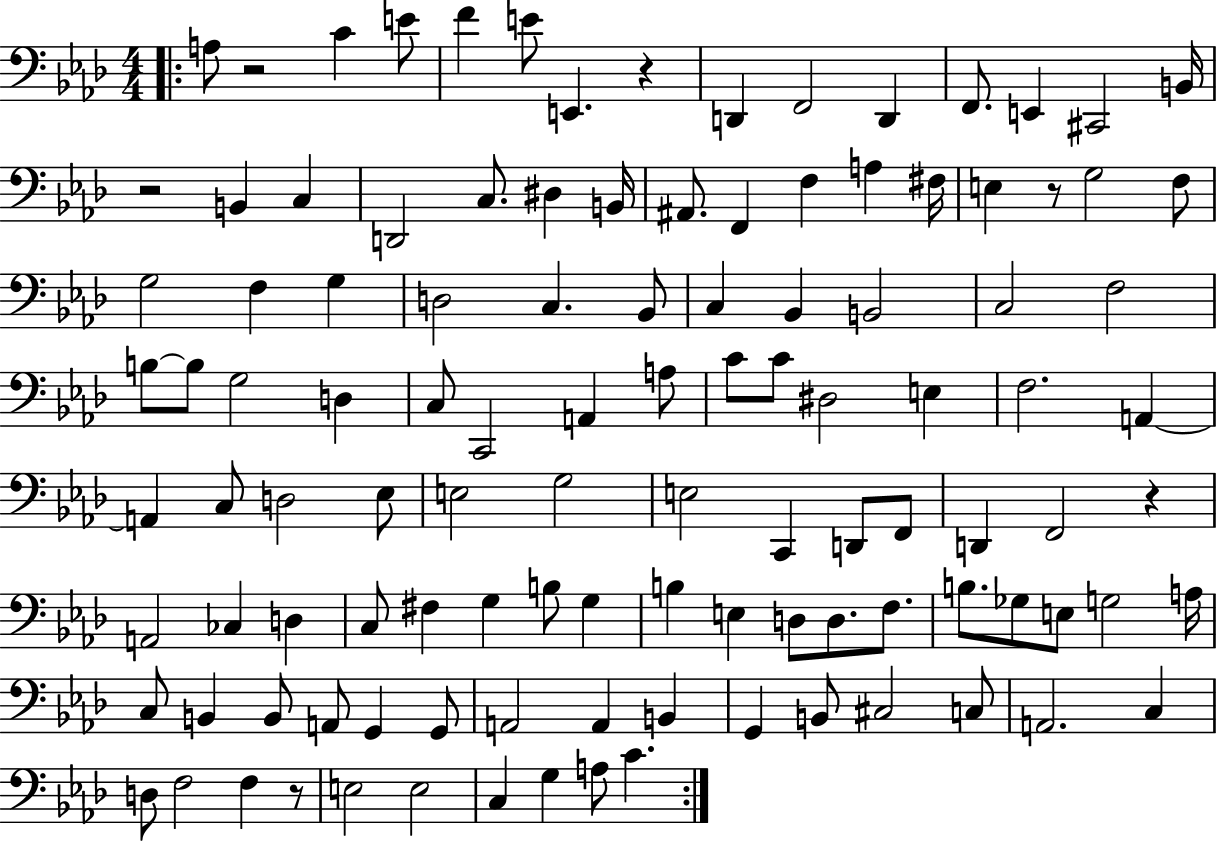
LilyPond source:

{
  \clef bass
  \numericTimeSignature
  \time 4/4
  \key aes \major
  \repeat volta 2 { \bar ".|:" a8 r2 c'4 e'8 | f'4 e'8 e,4. r4 | d,4 f,2 d,4 | f,8. e,4 cis,2 b,16 | \break r2 b,4 c4 | d,2 c8. dis4 b,16 | ais,8. f,4 f4 a4 fis16 | e4 r8 g2 f8 | \break g2 f4 g4 | d2 c4. bes,8 | c4 bes,4 b,2 | c2 f2 | \break b8~ b8 g2 d4 | c8 c,2 a,4 a8 | c'8 c'8 dis2 e4 | f2. a,4~ | \break a,4 c8 d2 ees8 | e2 g2 | e2 c,4 d,8 f,8 | d,4 f,2 r4 | \break a,2 ces4 d4 | c8 fis4 g4 b8 g4 | b4 e4 d8 d8. f8. | b8. ges8 e8 g2 a16 | \break c8 b,4 b,8 a,8 g,4 g,8 | a,2 a,4 b,4 | g,4 b,8 cis2 c8 | a,2. c4 | \break d8 f2 f4 r8 | e2 e2 | c4 g4 a8 c'4. | }
}